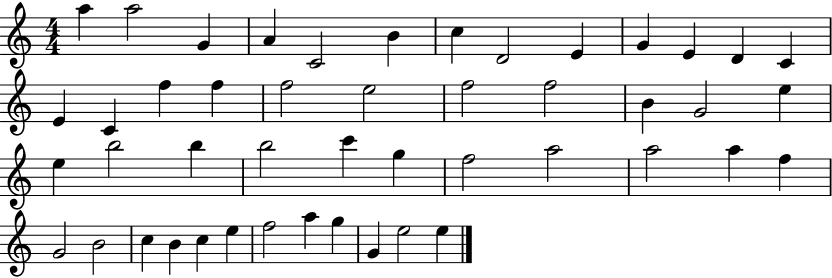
A5/q A5/h G4/q A4/q C4/h B4/q C5/q D4/h E4/q G4/q E4/q D4/q C4/q E4/q C4/q F5/q F5/q F5/h E5/h F5/h F5/h B4/q G4/h E5/q E5/q B5/h B5/q B5/h C6/q G5/q F5/h A5/h A5/h A5/q F5/q G4/h B4/h C5/q B4/q C5/q E5/q F5/h A5/q G5/q G4/q E5/h E5/q